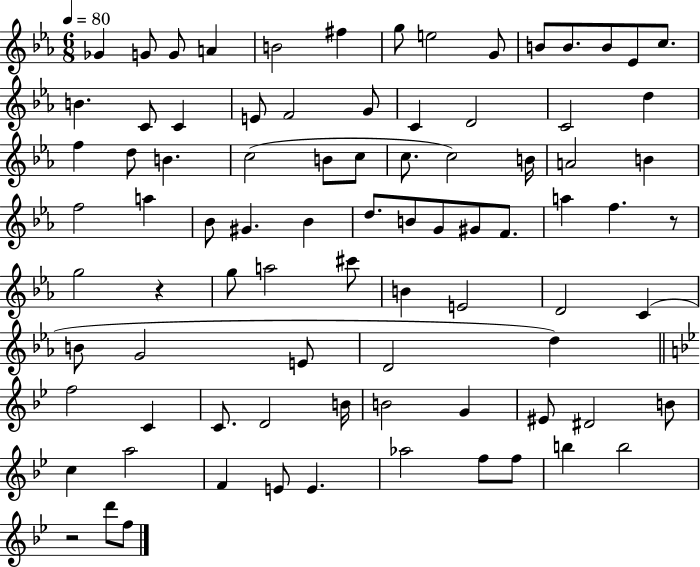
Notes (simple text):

Gb4/q G4/e G4/e A4/q B4/h F#5/q G5/e E5/h G4/e B4/e B4/e. B4/e Eb4/e C5/e. B4/q. C4/e C4/q E4/e F4/h G4/e C4/q D4/h C4/h D5/q F5/q D5/e B4/q. C5/h B4/e C5/e C5/e. C5/h B4/s A4/h B4/q F5/h A5/q Bb4/e G#4/q. Bb4/q D5/e. B4/e G4/e G#4/e F4/e. A5/q F5/q. R/e G5/h R/q G5/e A5/h C#6/e B4/q E4/h D4/h C4/q B4/e G4/h E4/e D4/h D5/q F5/h C4/q C4/e. D4/h B4/s B4/h G4/q E#4/e D#4/h B4/e C5/q A5/h F4/q E4/e E4/q. Ab5/h F5/e F5/e B5/q B5/h R/h D6/e F5/e